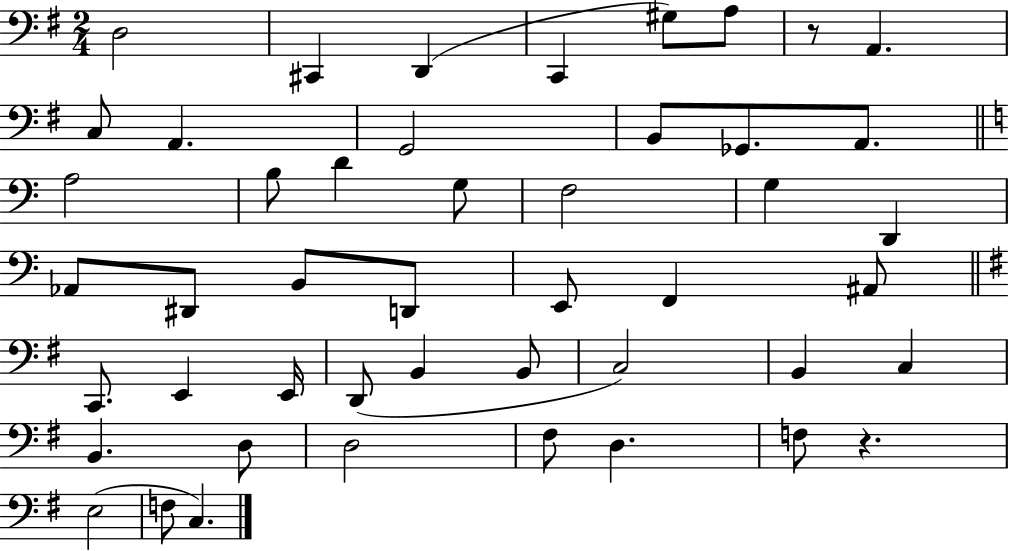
D3/h C#2/q D2/q C2/q G#3/e A3/e R/e A2/q. C3/e A2/q. G2/h B2/e Gb2/e. A2/e. A3/h B3/e D4/q G3/e F3/h G3/q D2/q Ab2/e D#2/e B2/e D2/e E2/e F2/q A#2/e C2/e. E2/q E2/s D2/e B2/q B2/e C3/h B2/q C3/q B2/q. D3/e D3/h F#3/e D3/q. F3/e R/q. E3/h F3/e C3/q.